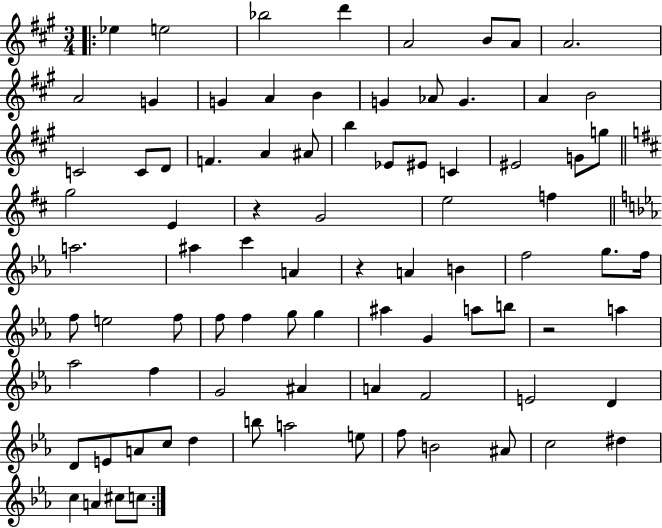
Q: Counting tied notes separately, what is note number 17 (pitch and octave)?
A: A4